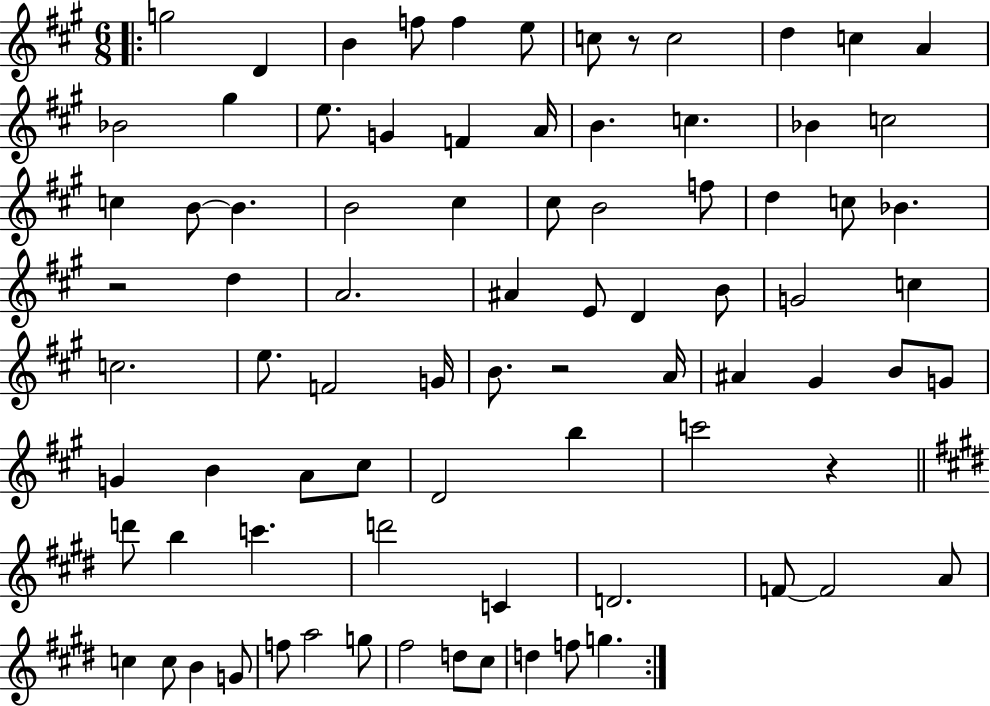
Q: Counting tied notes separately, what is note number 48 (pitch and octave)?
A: G#4